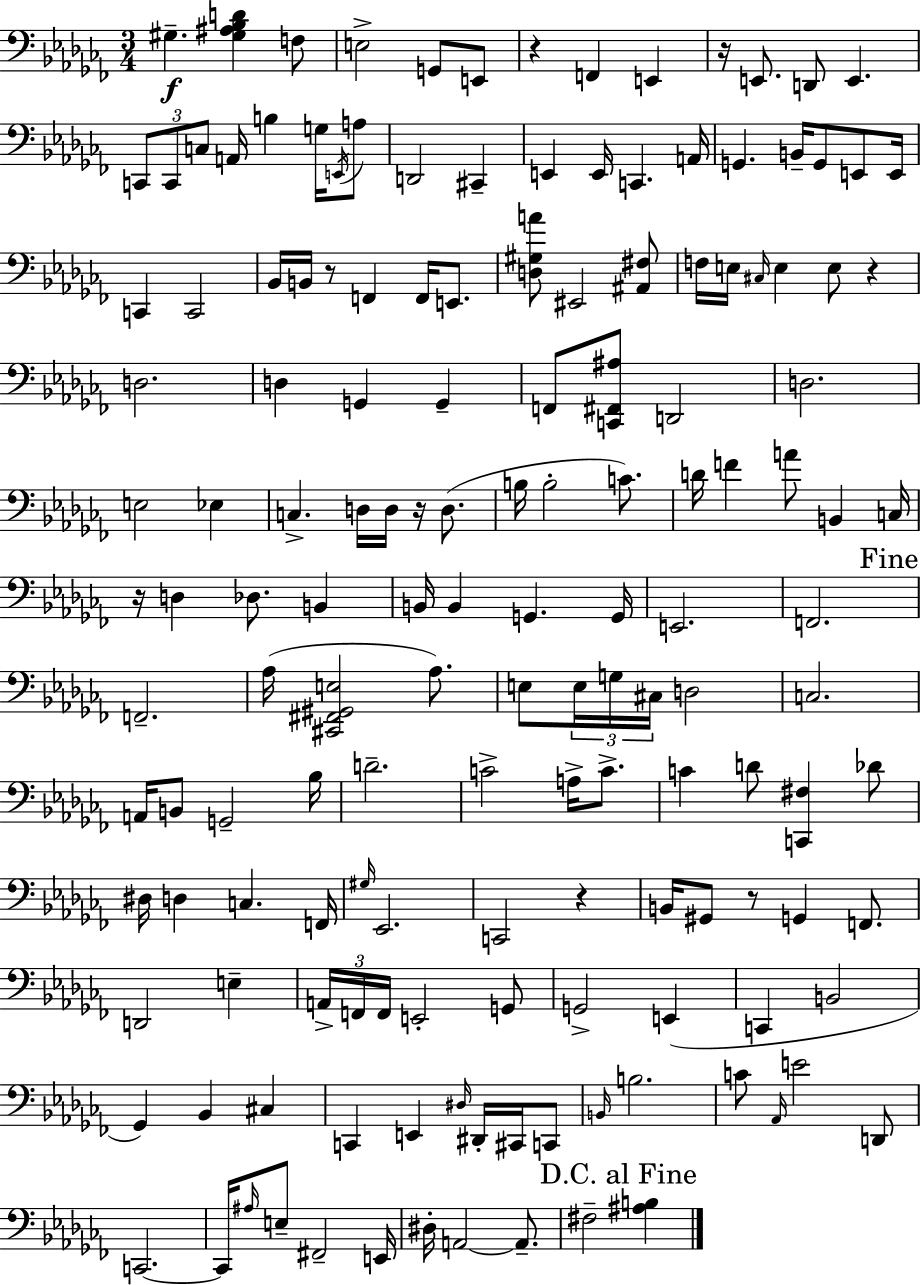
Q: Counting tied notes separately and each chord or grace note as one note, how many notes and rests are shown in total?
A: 154